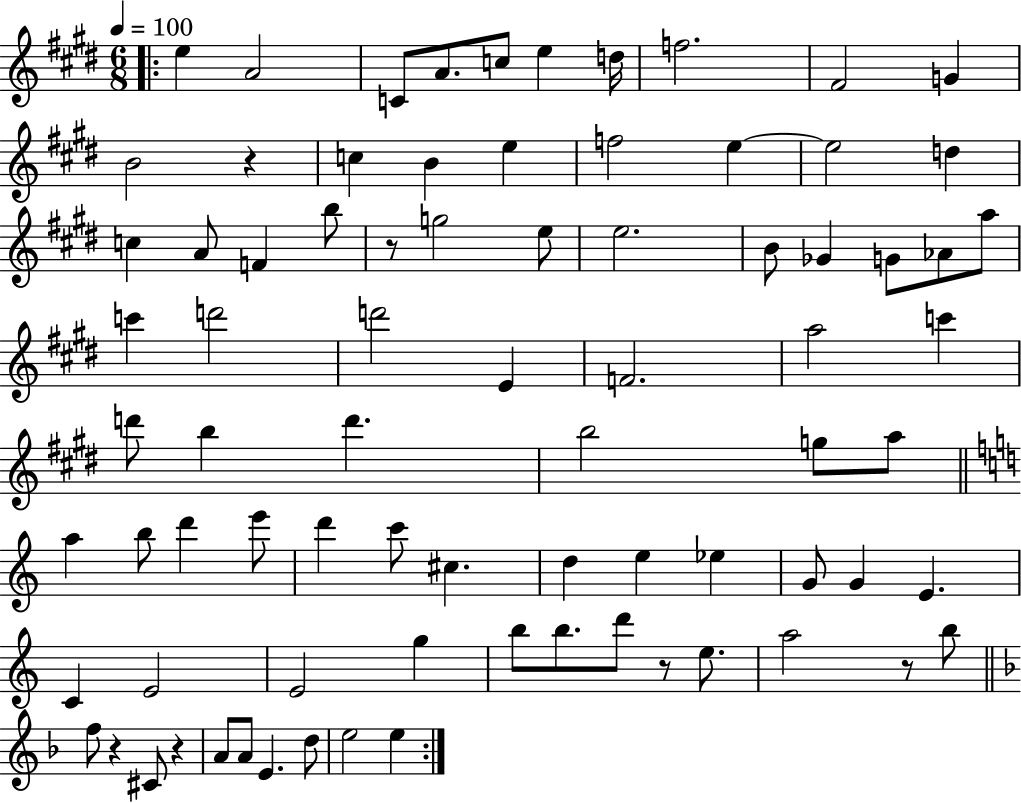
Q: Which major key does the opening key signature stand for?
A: E major